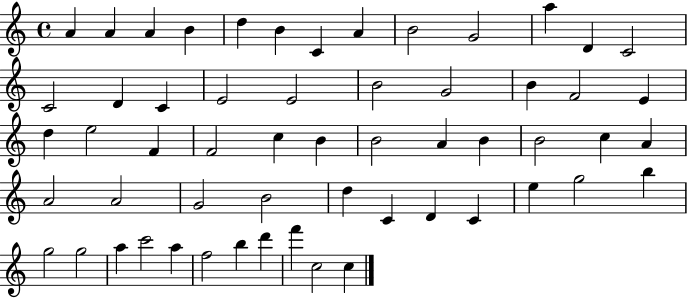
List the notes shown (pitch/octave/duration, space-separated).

A4/q A4/q A4/q B4/q D5/q B4/q C4/q A4/q B4/h G4/h A5/q D4/q C4/h C4/h D4/q C4/q E4/h E4/h B4/h G4/h B4/q F4/h E4/q D5/q E5/h F4/q F4/h C5/q B4/q B4/h A4/q B4/q B4/h C5/q A4/q A4/h A4/h G4/h B4/h D5/q C4/q D4/q C4/q E5/q G5/h B5/q G5/h G5/h A5/q C6/h A5/q F5/h B5/q D6/q F6/q C5/h C5/q